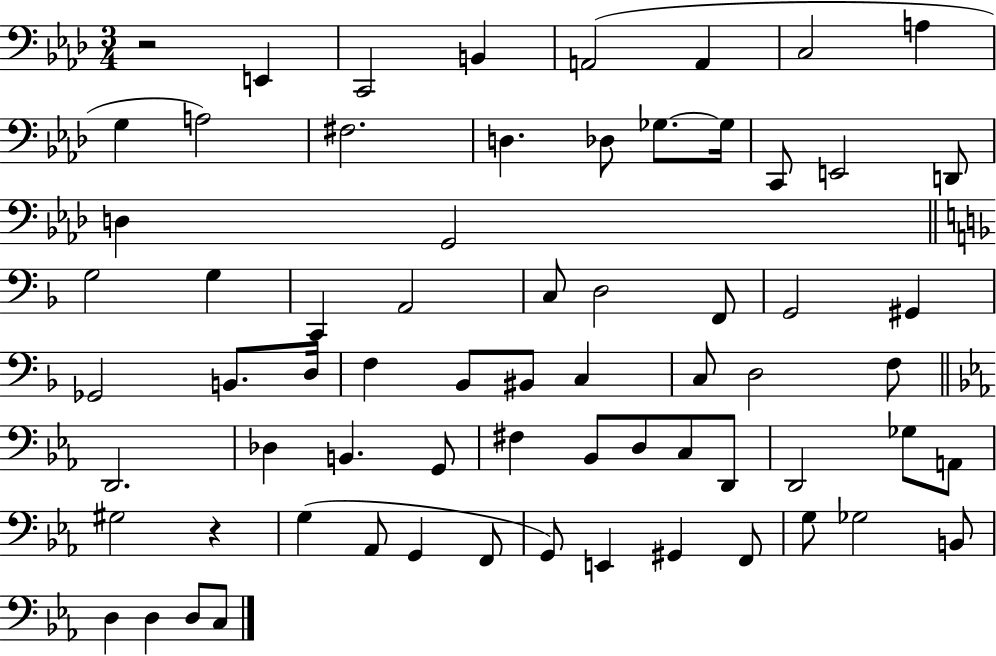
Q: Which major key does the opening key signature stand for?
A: Ab major